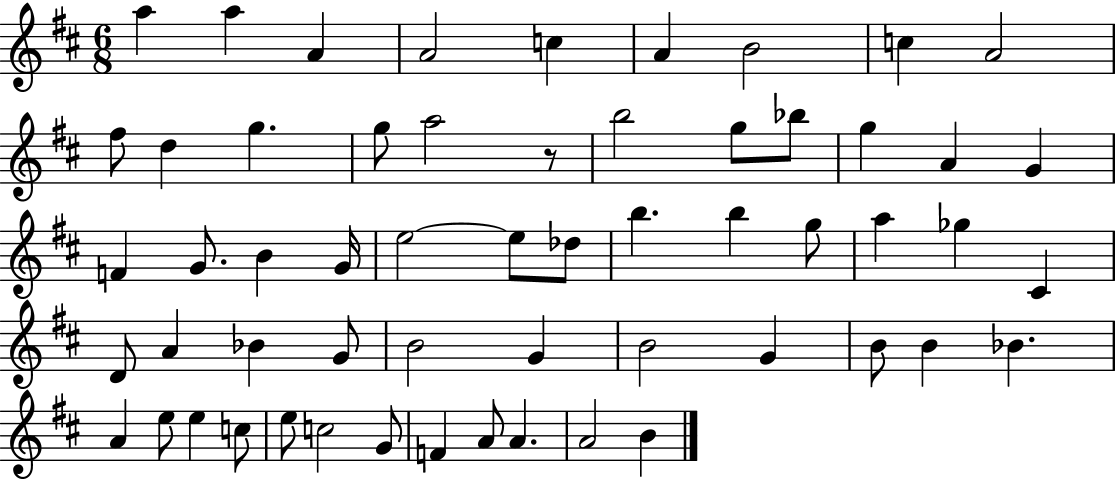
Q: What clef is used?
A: treble